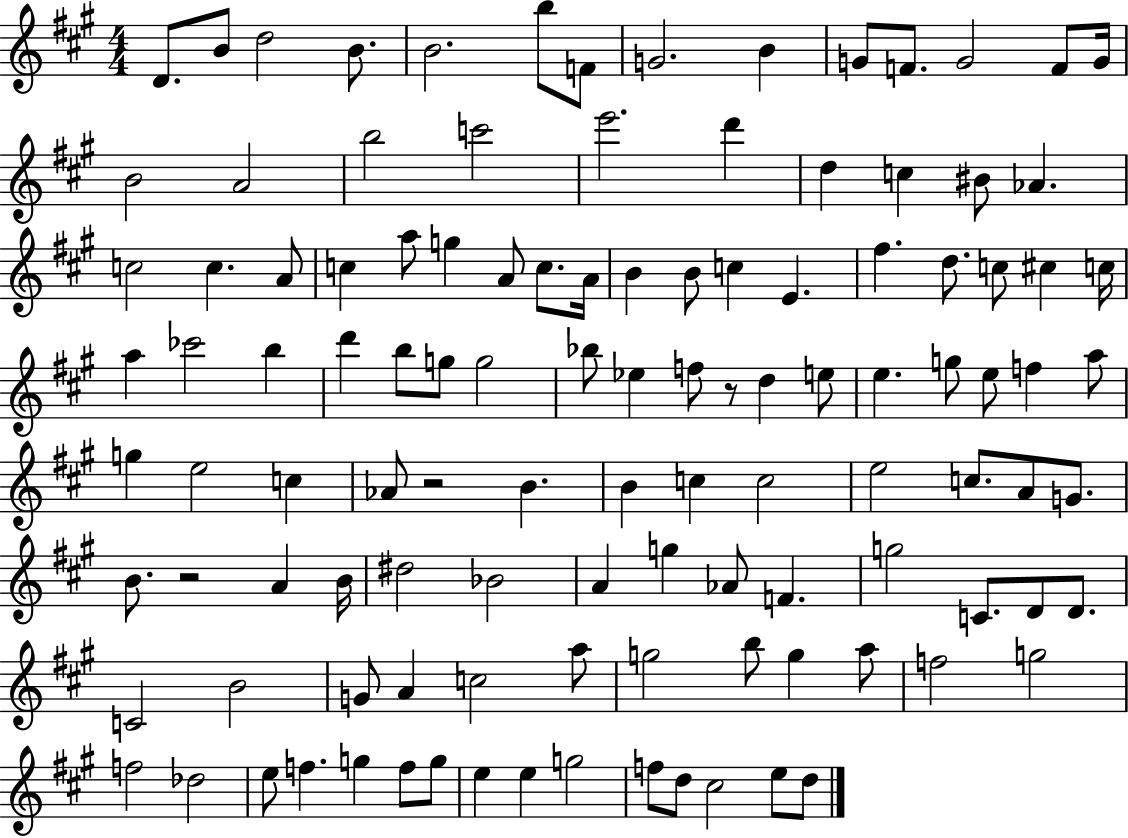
X:1
T:
M:4/4
L:1/8
K:A
D3/2 B d4 B3/2 | B6 b =F | =G6 B2 | =G =F3/2 =G4 =F =G/2 |
B4 A4 | b4 =c'4 | e'6 d'2 | d2 =c2 ^B _A3 |
=c4 =c3 A | =c2 a =g2 A =c3/2 A/2 | B2 B =c2 E3 | f3 d3/2 =c ^c2 =c/2 |
a2 _c'4 b2 | d'2 b =g =g4 | _b _e2 =f z d2 =e | e3 =g e =f2 a |
=g2 e4 =c2 | _A z4 B3 | B2 =c2 =c4 | e4 =c3/2 A =G3/2 |
B3/2 z4 A2 B/2 | ^d4 _B4 | A2 =g2 _A =F3 | =g4 =C3/2 D D3/2 |
=C4 B4 | =G A2 =c4 a | =g4 b =g2 a | =f4 =g4 |
=f4 _d4 | e =f3 =g2 =f =g | e2 e2 =g4 | =f d c4 e d |]